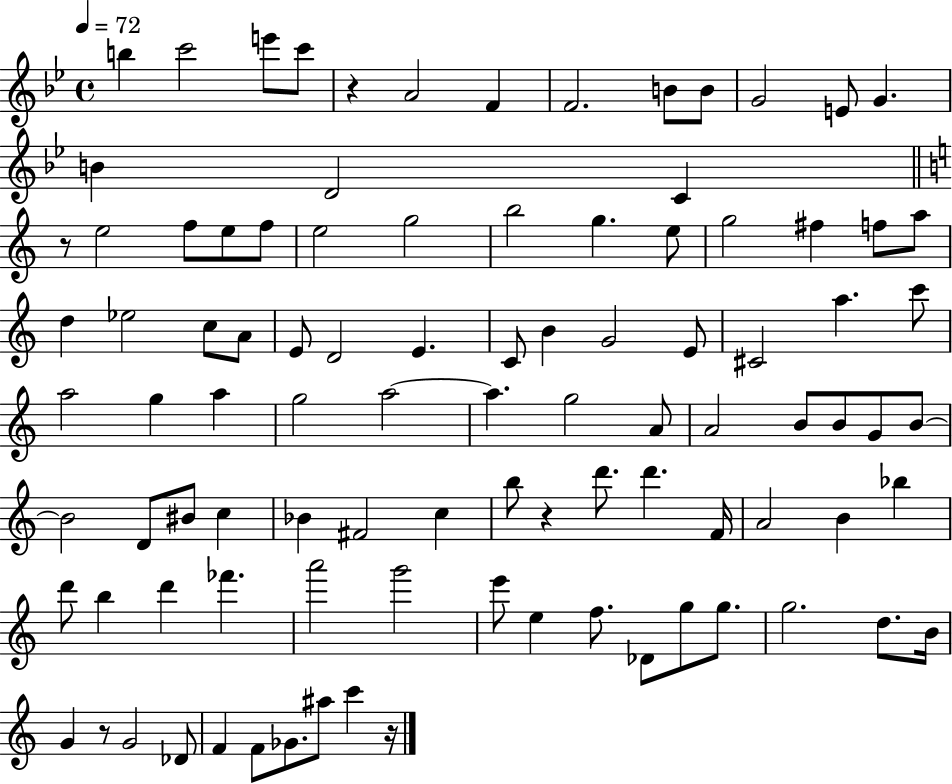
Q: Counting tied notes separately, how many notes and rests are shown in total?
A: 97